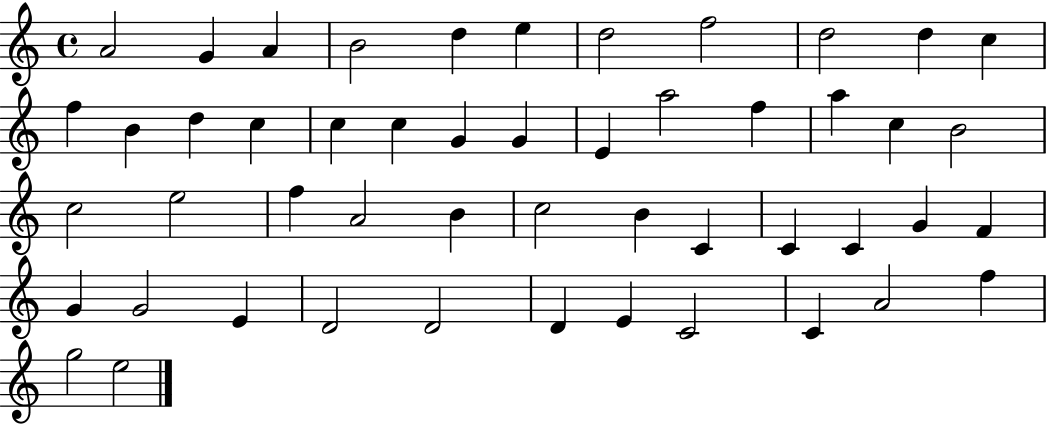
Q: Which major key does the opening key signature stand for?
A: C major